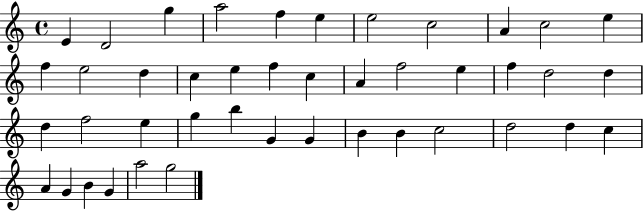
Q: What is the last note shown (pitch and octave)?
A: G5